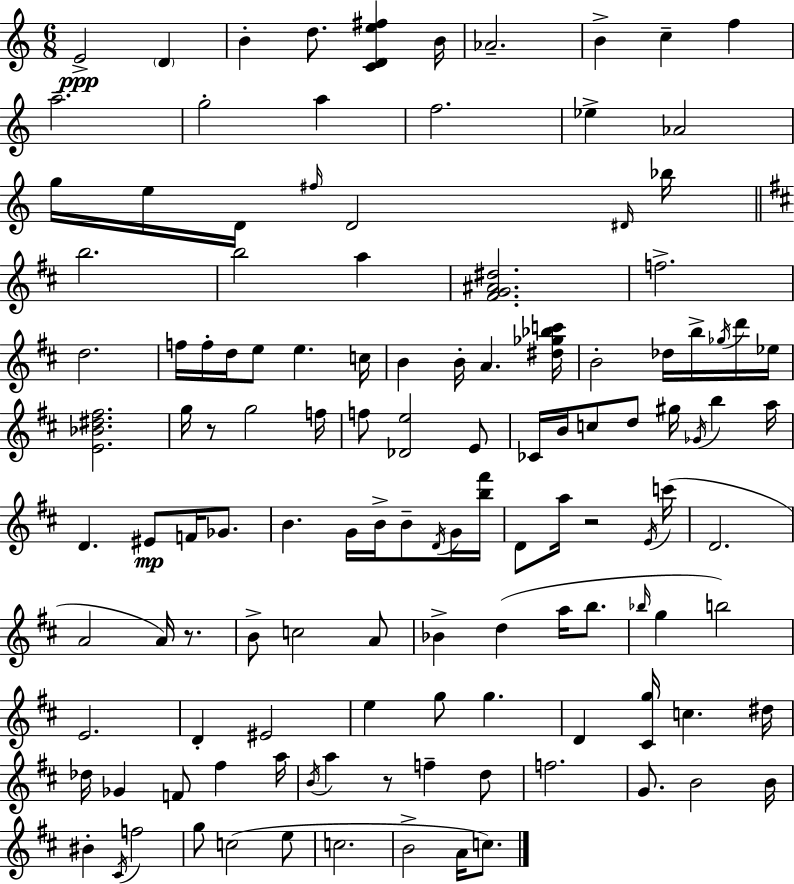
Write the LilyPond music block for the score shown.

{
  \clef treble
  \numericTimeSignature
  \time 6/8
  \key c \major
  e'2->\ppp \parenthesize d'4 | b'4-. d''8. <c' d' e'' fis''>4 b'16 | aes'2.-- | b'4-> c''4-- f''4 | \break a''2.-- | g''2-. a''4 | f''2. | ees''4-> aes'2 | \break g''16 e''16 d'16 \grace { fis''16 } d'2 \grace { dis'16 } bes''16 | \bar "||" \break \key d \major b''2. | b''2 a''4 | <fis' g' ais' dis''>2. | f''2.-> | \break d''2. | f''16 f''16-. d''16 e''8 e''4. c''16 | b'4 b'16-. a'4. <dis'' ges'' bes'' c'''>16 | b'2-. des''16 b''16-> \acciaccatura { ges''16 } d'''16 ees''16 | \break <e' bes' dis'' fis''>2. | g''16 r8 g''2 f''16 | f''8 <des' e''>2 e'8 | ces'16 b'16 c''8 d''8 gis''16 \acciaccatura { ges'16 } b''4 a''16 | \break d'4. eis'8\mp f'16 ges'8. | b'4. g'16 b'16-> b'8-- \acciaccatura { d'16 } g'16 <b'' fis'''>16 | d'8 a''16 r2 \acciaccatura { e'16 }( c'''16 | d'2. | \break a'2 a'16) r8. | b'8-> c''2 a'8 | bes'4-> d''4( a''16 b''8. | \grace { bes''16 } g''4 b''2) | \break e'2. | d'4-. eis'2 | e''4 g''8 g''4. | d'4 <cis' g''>16 c''4. dis''16 | \break des''16 ges'4 f'8 fis''4 a''16 | \acciaccatura { b'16 } a''4 r8 f''4-- d''8 | f''2. | g'8. b'2 b'16 | \break bis'4-. \acciaccatura { cis'16 } f''2 | g''8 c''2( e''8 | c''2. | b'2-> a'16 c''8.) | \break \bar "|."
}